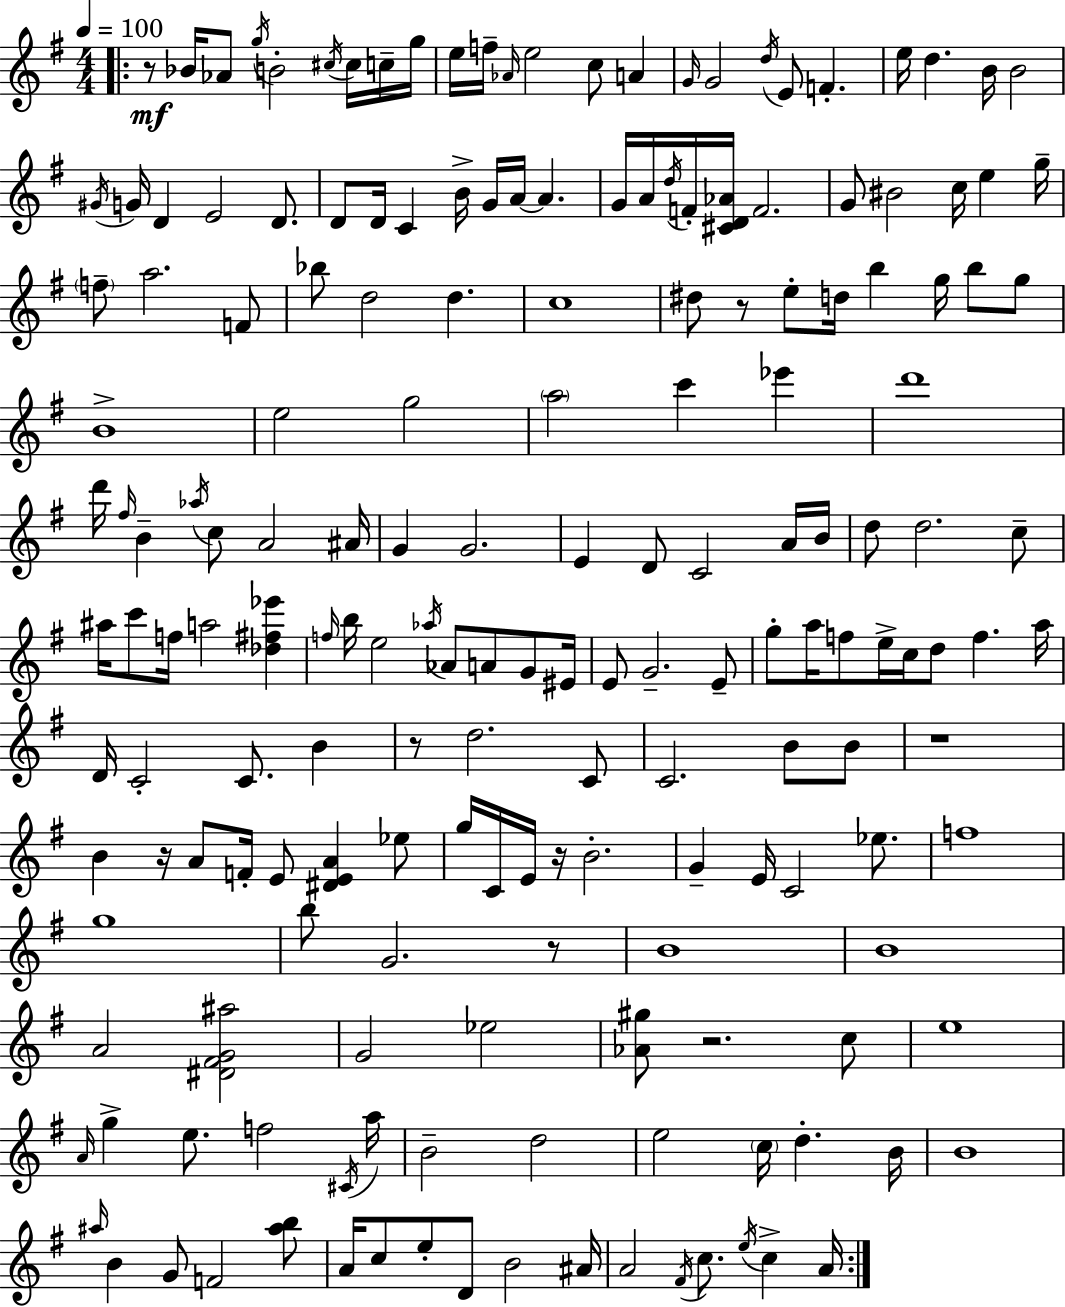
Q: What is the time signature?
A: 4/4